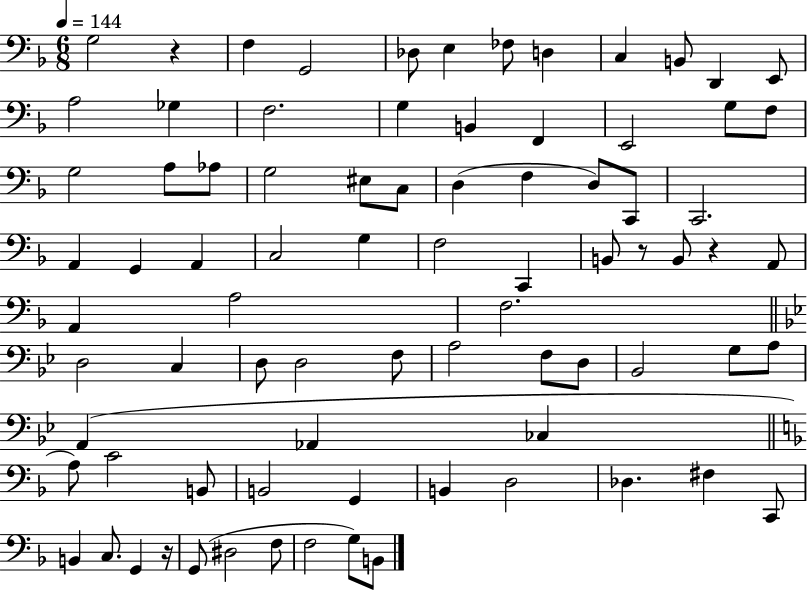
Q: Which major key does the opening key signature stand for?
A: F major